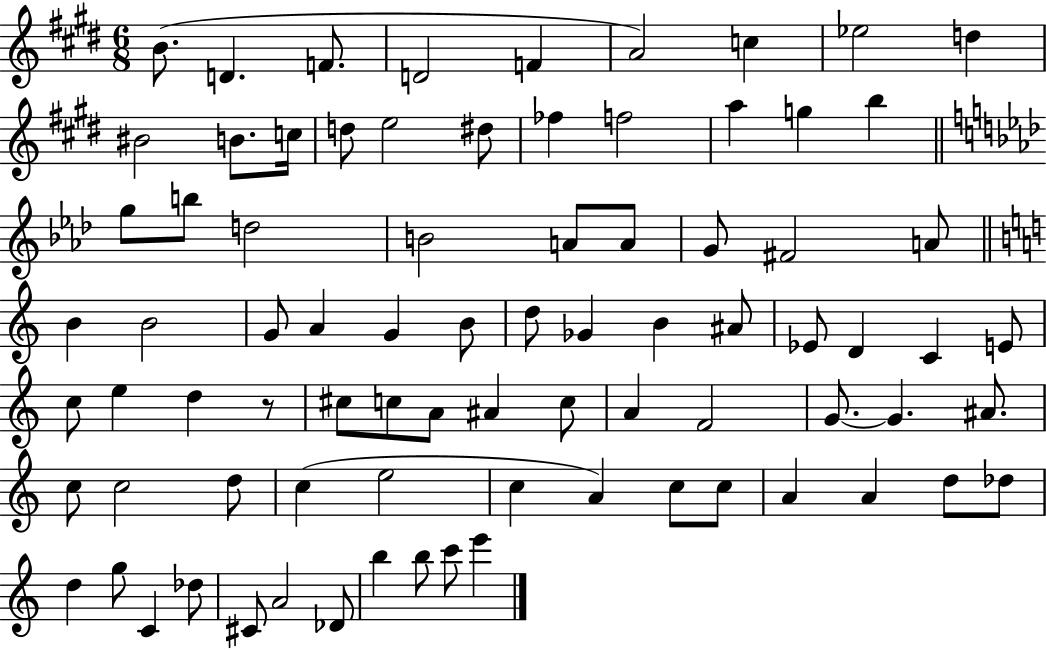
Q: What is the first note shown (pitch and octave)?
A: B4